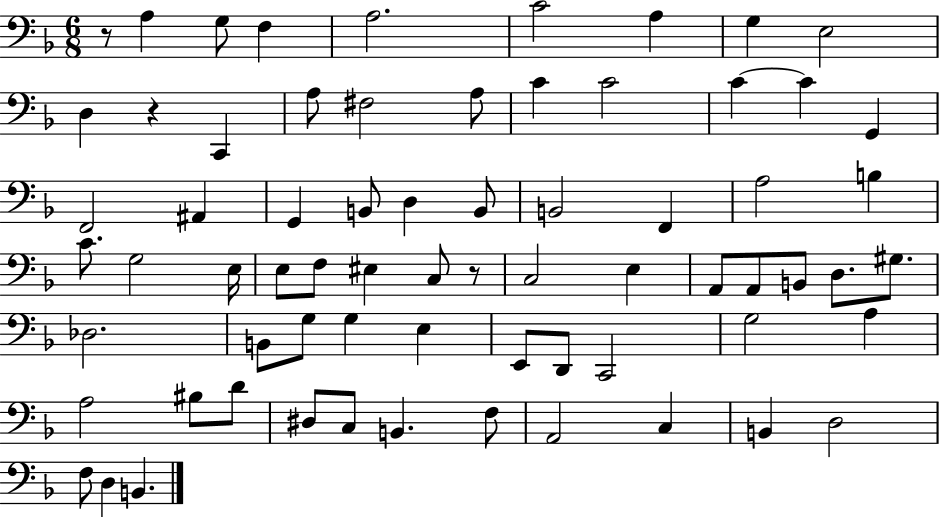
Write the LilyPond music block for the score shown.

{
  \clef bass
  \numericTimeSignature
  \time 6/8
  \key f \major
  r8 a4 g8 f4 | a2. | c'2 a4 | g4 e2 | \break d4 r4 c,4 | a8 fis2 a8 | c'4 c'2 | c'4~ c'4 g,4 | \break f,2 ais,4 | g,4 b,8 d4 b,8 | b,2 f,4 | a2 b4 | \break c'8. g2 e16 | e8 f8 eis4 c8 r8 | c2 e4 | a,8 a,8 b,8 d8. gis8. | \break des2. | b,8 g8 g4 e4 | e,8 d,8 c,2 | g2 a4 | \break a2 bis8 d'8 | dis8 c8 b,4. f8 | a,2 c4 | b,4 d2 | \break f8 d4 b,4. | \bar "|."
}